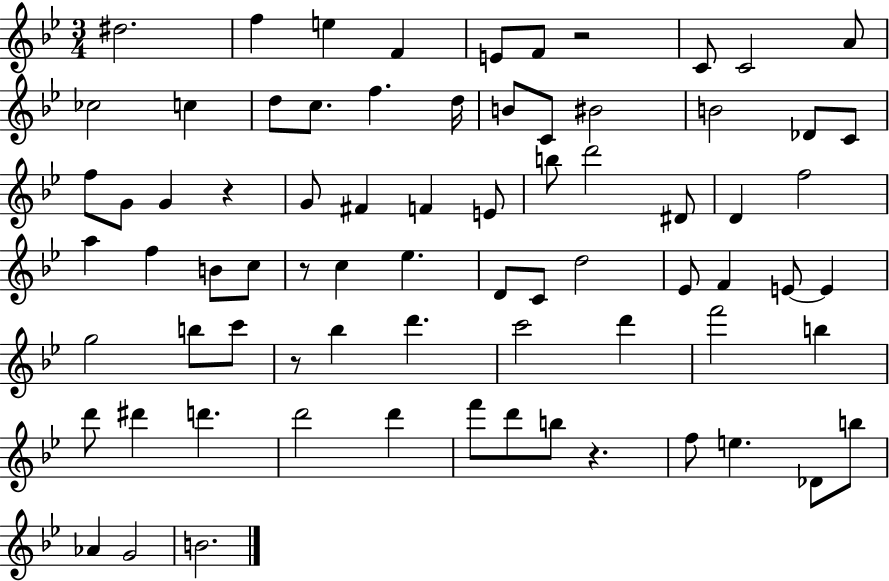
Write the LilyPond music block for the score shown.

{
  \clef treble
  \numericTimeSignature
  \time 3/4
  \key bes \major
  dis''2. | f''4 e''4 f'4 | e'8 f'8 r2 | c'8 c'2 a'8 | \break ces''2 c''4 | d''8 c''8. f''4. d''16 | b'8 c'8 bis'2 | b'2 des'8 c'8 | \break f''8 g'8 g'4 r4 | g'8 fis'4 f'4 e'8 | b''8 d'''2 dis'8 | d'4 f''2 | \break a''4 f''4 b'8 c''8 | r8 c''4 ees''4. | d'8 c'8 d''2 | ees'8 f'4 e'8~ e'4 | \break g''2 b''8 c'''8 | r8 bes''4 d'''4. | c'''2 d'''4 | f'''2 b''4 | \break d'''8 dis'''4 d'''4. | d'''2 d'''4 | f'''8 d'''8 b''8 r4. | f''8 e''4. des'8 b''8 | \break aes'4 g'2 | b'2. | \bar "|."
}